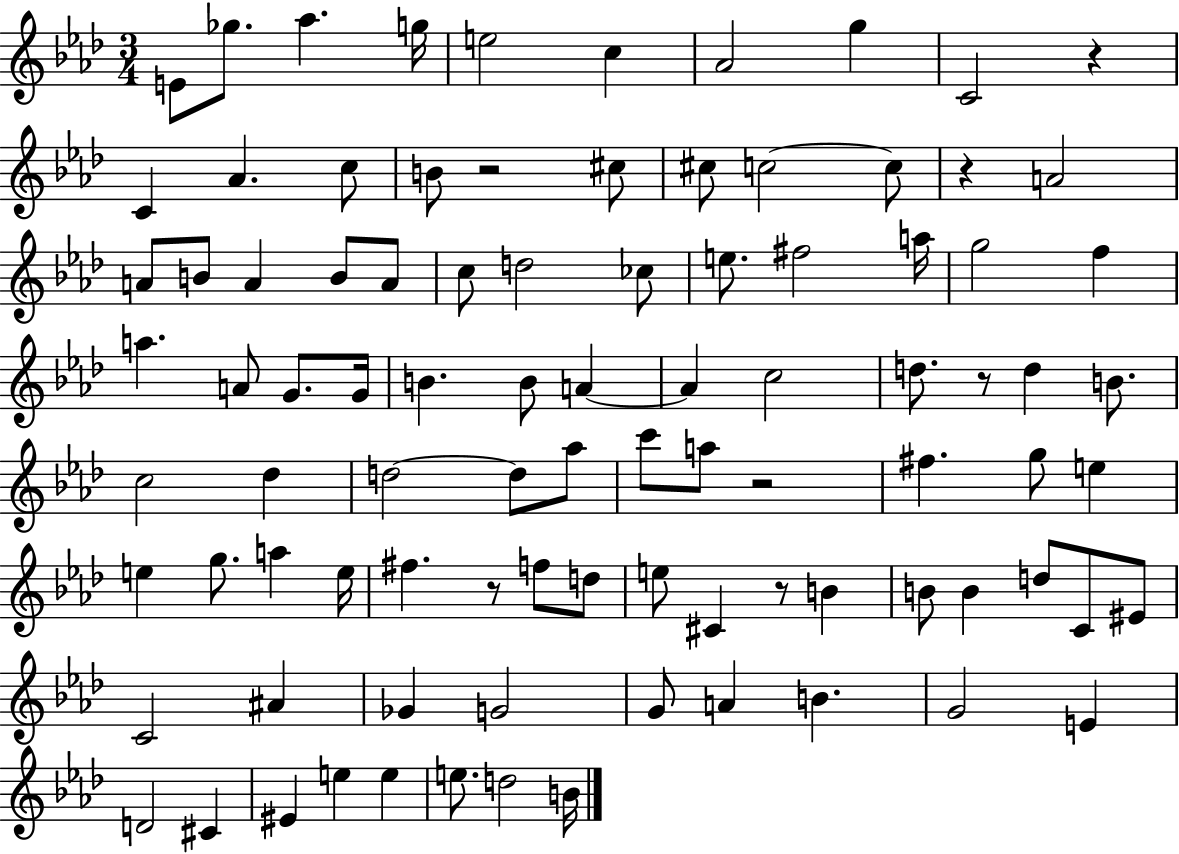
E4/e Gb5/e. Ab5/q. G5/s E5/h C5/q Ab4/h G5/q C4/h R/q C4/q Ab4/q. C5/e B4/e R/h C#5/e C#5/e C5/h C5/e R/q A4/h A4/e B4/e A4/q B4/e A4/e C5/e D5/h Cb5/e E5/e. F#5/h A5/s G5/h F5/q A5/q. A4/e G4/e. G4/s B4/q. B4/e A4/q A4/q C5/h D5/e. R/e D5/q B4/e. C5/h Db5/q D5/h D5/e Ab5/e C6/e A5/e R/h F#5/q. G5/e E5/q E5/q G5/e. A5/q E5/s F#5/q. R/e F5/e D5/e E5/e C#4/q R/e B4/q B4/e B4/q D5/e C4/e E#4/e C4/h A#4/q Gb4/q G4/h G4/e A4/q B4/q. G4/h E4/q D4/h C#4/q E#4/q E5/q E5/q E5/e. D5/h B4/s